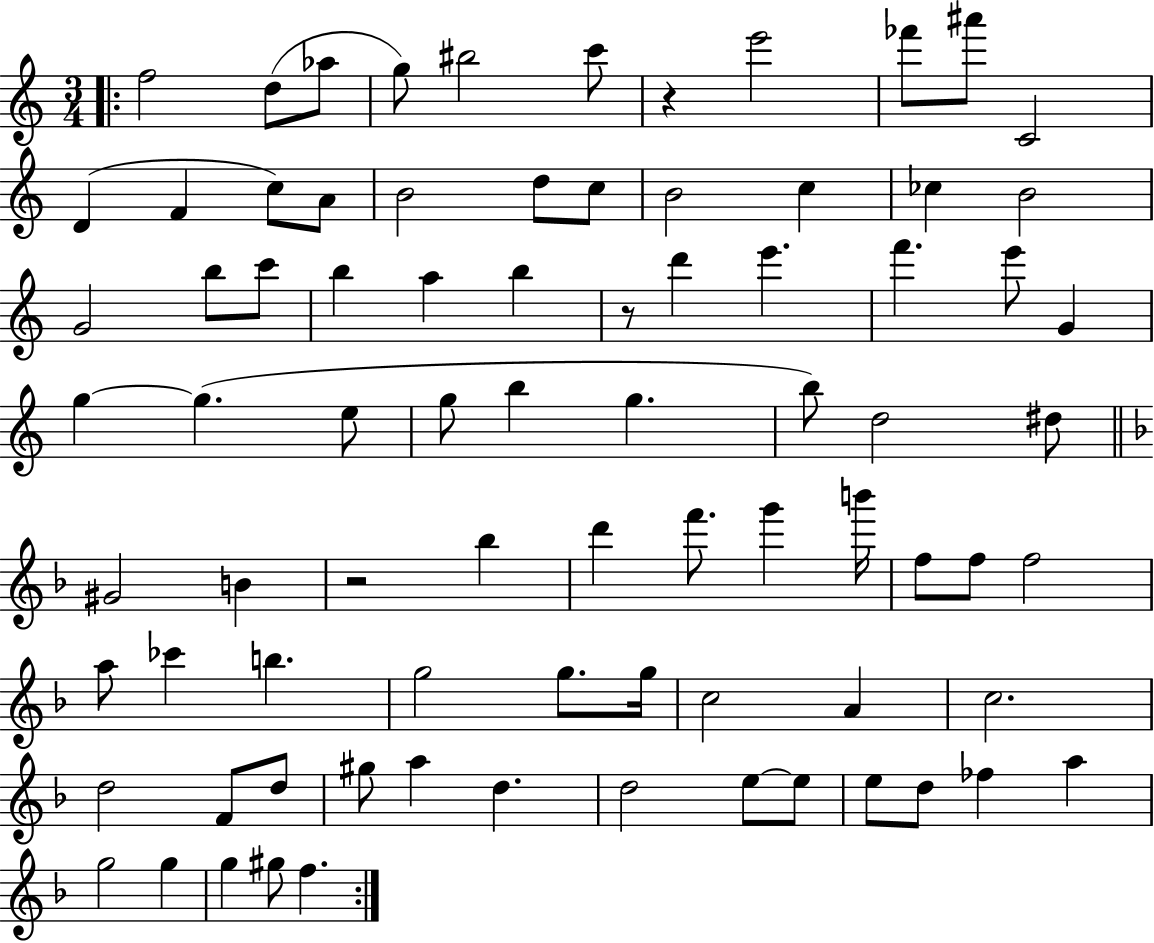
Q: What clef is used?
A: treble